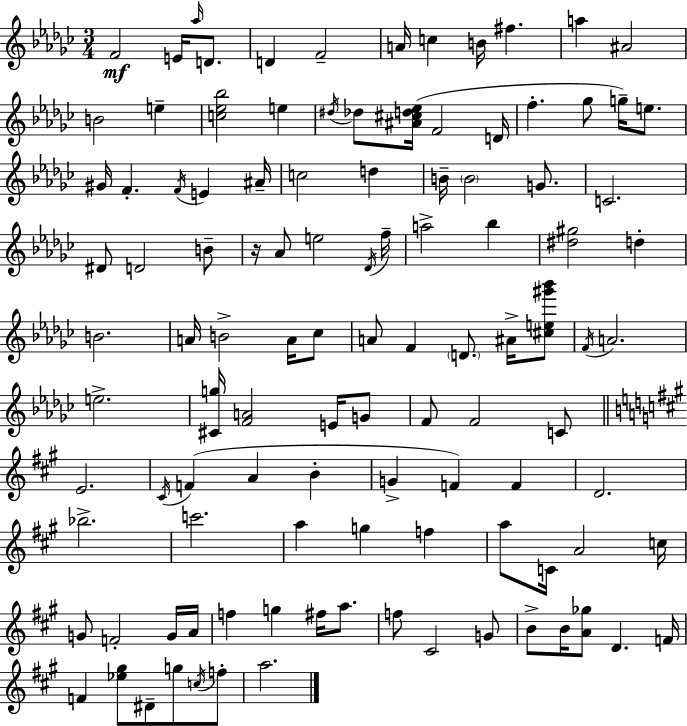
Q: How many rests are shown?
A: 1